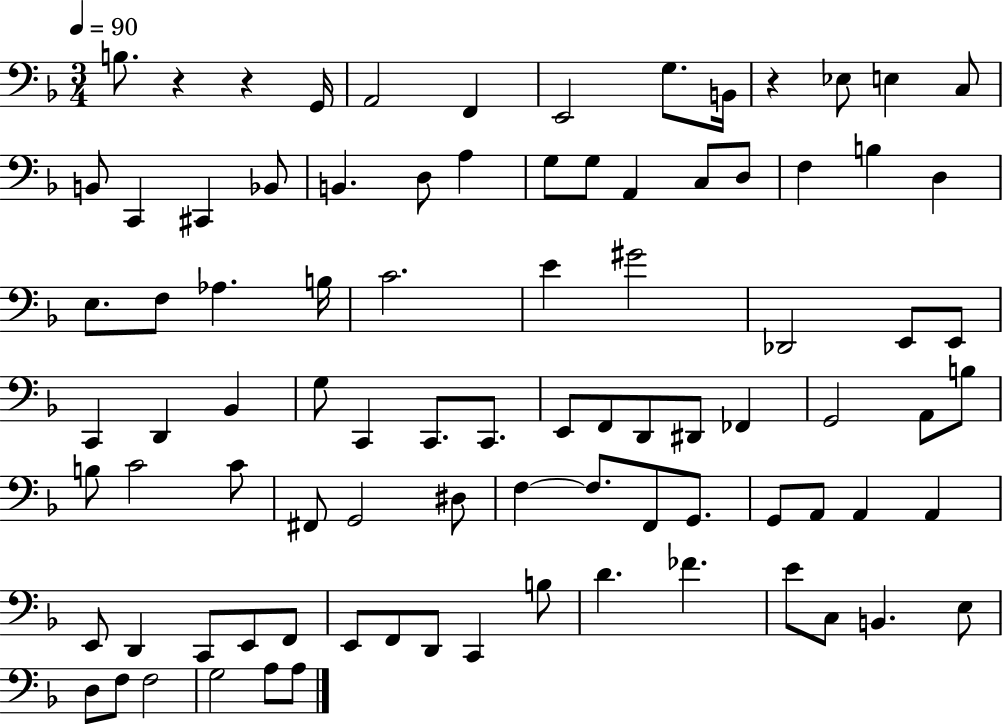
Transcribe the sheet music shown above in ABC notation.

X:1
T:
M:3/4
L:1/8
Q:1/4=90
K:F clef=bass
=B,3/2 z2 z2 G,,/2 | A,,4 F,,2 | E,,4 G,3/2 =B,,/2 | z2 _E, =E,2 C, |
=B,, C,,2 ^C,,2 _B,, | =B,,3 D, A,2 | G, G, A,,2 C, D, | F,2 =B,2 D,2 |
E,3/2 F, _A,3 =B,/2 | C6 | E2 ^G4 | _D,,4 E,, E,, |
C,,2 D,,2 B,,2 | G, C,,2 C,,3/2 C,,3/2 | E,, F,, D,, ^D,, _F,,2 | G,,4 A,, =B, |
=B, C4 C | ^F,, G,,4 ^D, | F,2- F,3/2 F,, G,,3/2 | G,, A,, A,,2 A,,2 |
E,, D,,2 C,, E,, F,, | E,, F,, D,, C,,2 =B, | D3 _F3 | E C, =B,,3 E, |
D, F, F,4 | G,4 A, A, |]